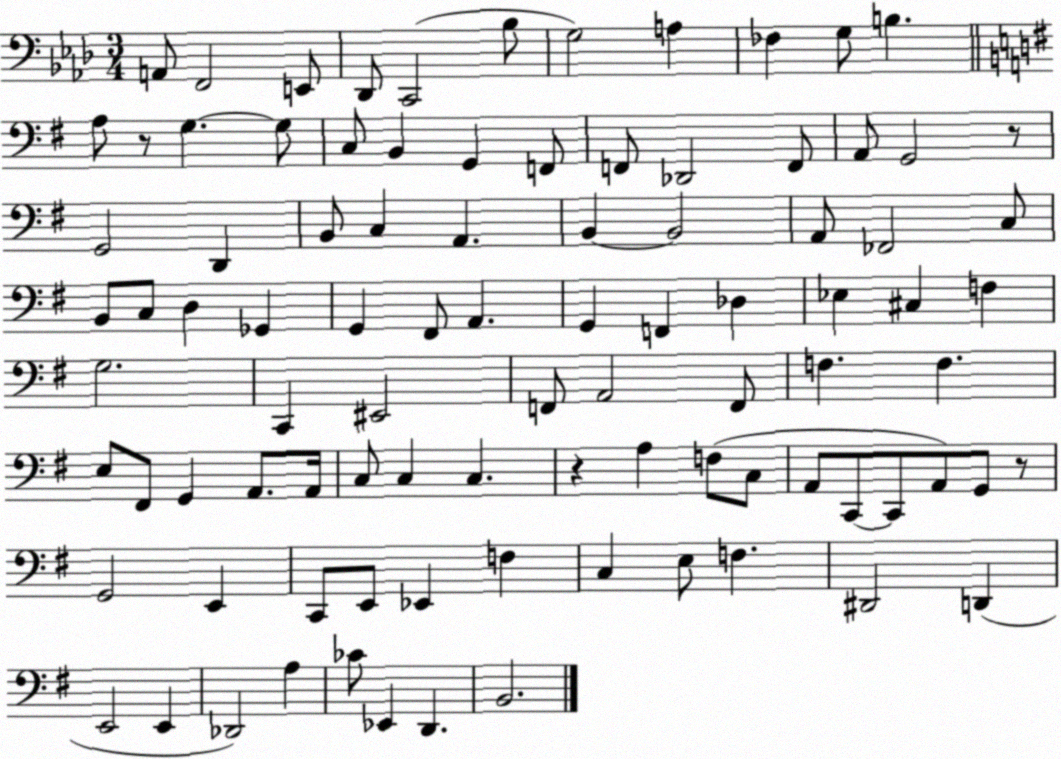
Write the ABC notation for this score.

X:1
T:
M:3/4
L:1/8
K:Ab clef=bass
=A,, F,,4 =E,, | D,, (C,,4 B, | G,4) =A,2 | _F,2 G, =B,3 ||
K:Em clef=bass
A, z G,3- G, | C, B,,2 G,,2 =F,, | =F,, _D,,4 =F,, | A,, G,,4 z |
G,,4 D,,2 | B,, C,2 A,,3 | B,,2- B,,4 | A,, _F,,4 C, |
B,, C, D,2 _G,,2 | G,,2 F,, A,,3 | G,,2 =F,,2 _D,2 | _E,2 ^C,2 =F,2 |
G,6 | C,,2 ^E,,4 | =F,, A,,4 =F,, | =F,3 =F,3 |
E, F,, G,,2 A,,3/2 A,,/2 | C, C,2 C,3 | z2 A,2 (=F, C, | A,, C,,- C,, A,,) G,, z |
G,,4 E,,2 | C,, E,, _E,,2 =F,2 | C,2 E, =F,3 | ^D,,4 (=D,,2 |
E,,4 E,,2 | _D,,4) A,2 | _C _E,,2 D,,3 | B,,6 |]